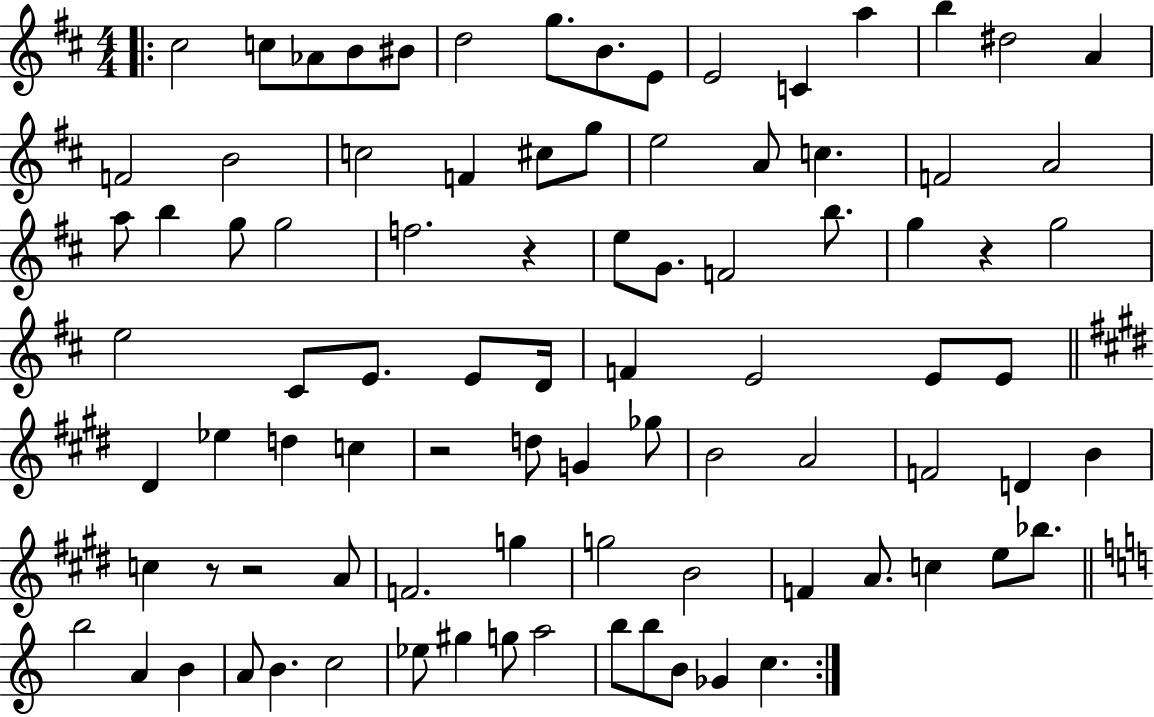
{
  \clef treble
  \numericTimeSignature
  \time 4/4
  \key d \major
  \repeat volta 2 { \bar ".|:" cis''2 c''8 aes'8 b'8 bis'8 | d''2 g''8. b'8. e'8 | e'2 c'4 a''4 | b''4 dis''2 a'4 | \break f'2 b'2 | c''2 f'4 cis''8 g''8 | e''2 a'8 c''4. | f'2 a'2 | \break a''8 b''4 g''8 g''2 | f''2. r4 | e''8 g'8. f'2 b''8. | g''4 r4 g''2 | \break e''2 cis'8 e'8. e'8 d'16 | f'4 e'2 e'8 e'8 | \bar "||" \break \key e \major dis'4 ees''4 d''4 c''4 | r2 d''8 g'4 ges''8 | b'2 a'2 | f'2 d'4 b'4 | \break c''4 r8 r2 a'8 | f'2. g''4 | g''2 b'2 | f'4 a'8. c''4 e''8 bes''8. | \break \bar "||" \break \key c \major b''2 a'4 b'4 | a'8 b'4. c''2 | ees''8 gis''4 g''8 a''2 | b''8 b''8 b'8 ges'4 c''4. | \break }
}